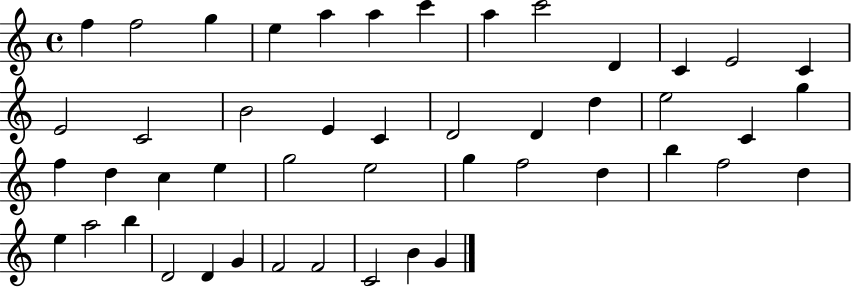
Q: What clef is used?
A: treble